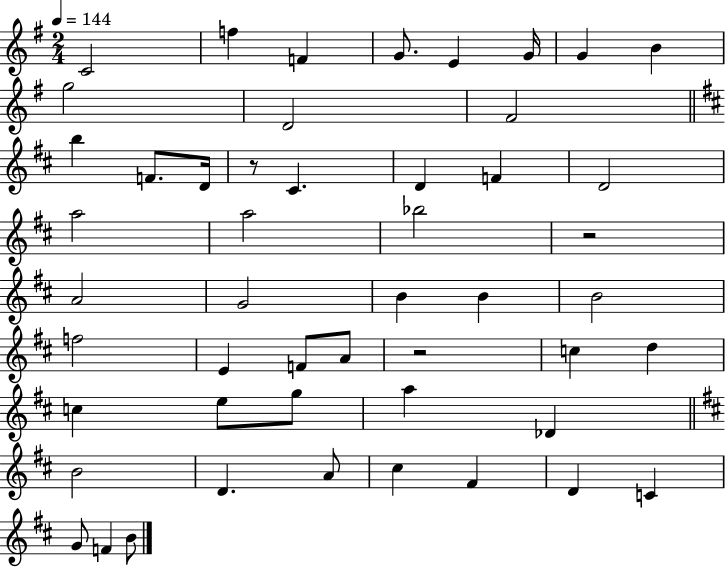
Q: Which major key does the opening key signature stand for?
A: G major